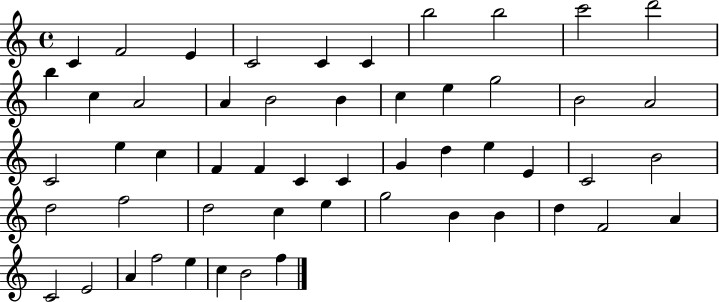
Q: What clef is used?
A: treble